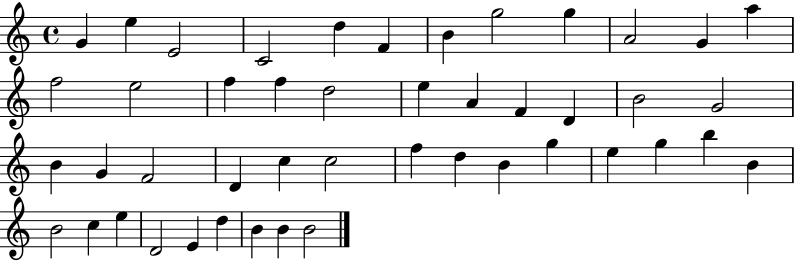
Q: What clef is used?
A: treble